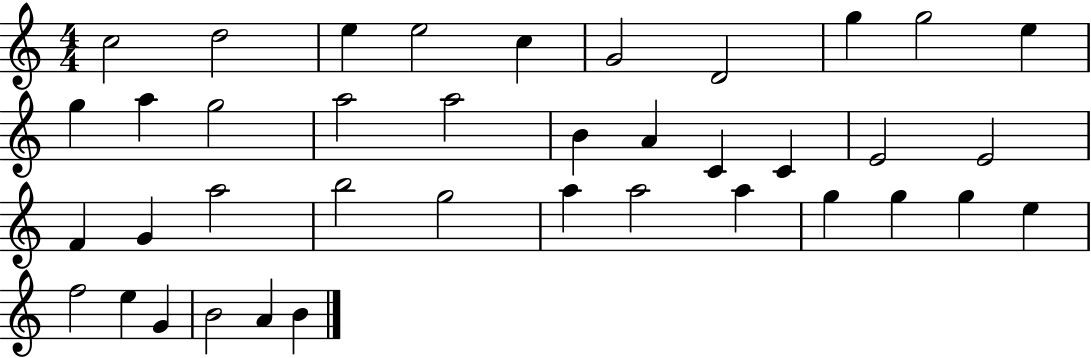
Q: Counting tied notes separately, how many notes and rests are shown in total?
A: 39